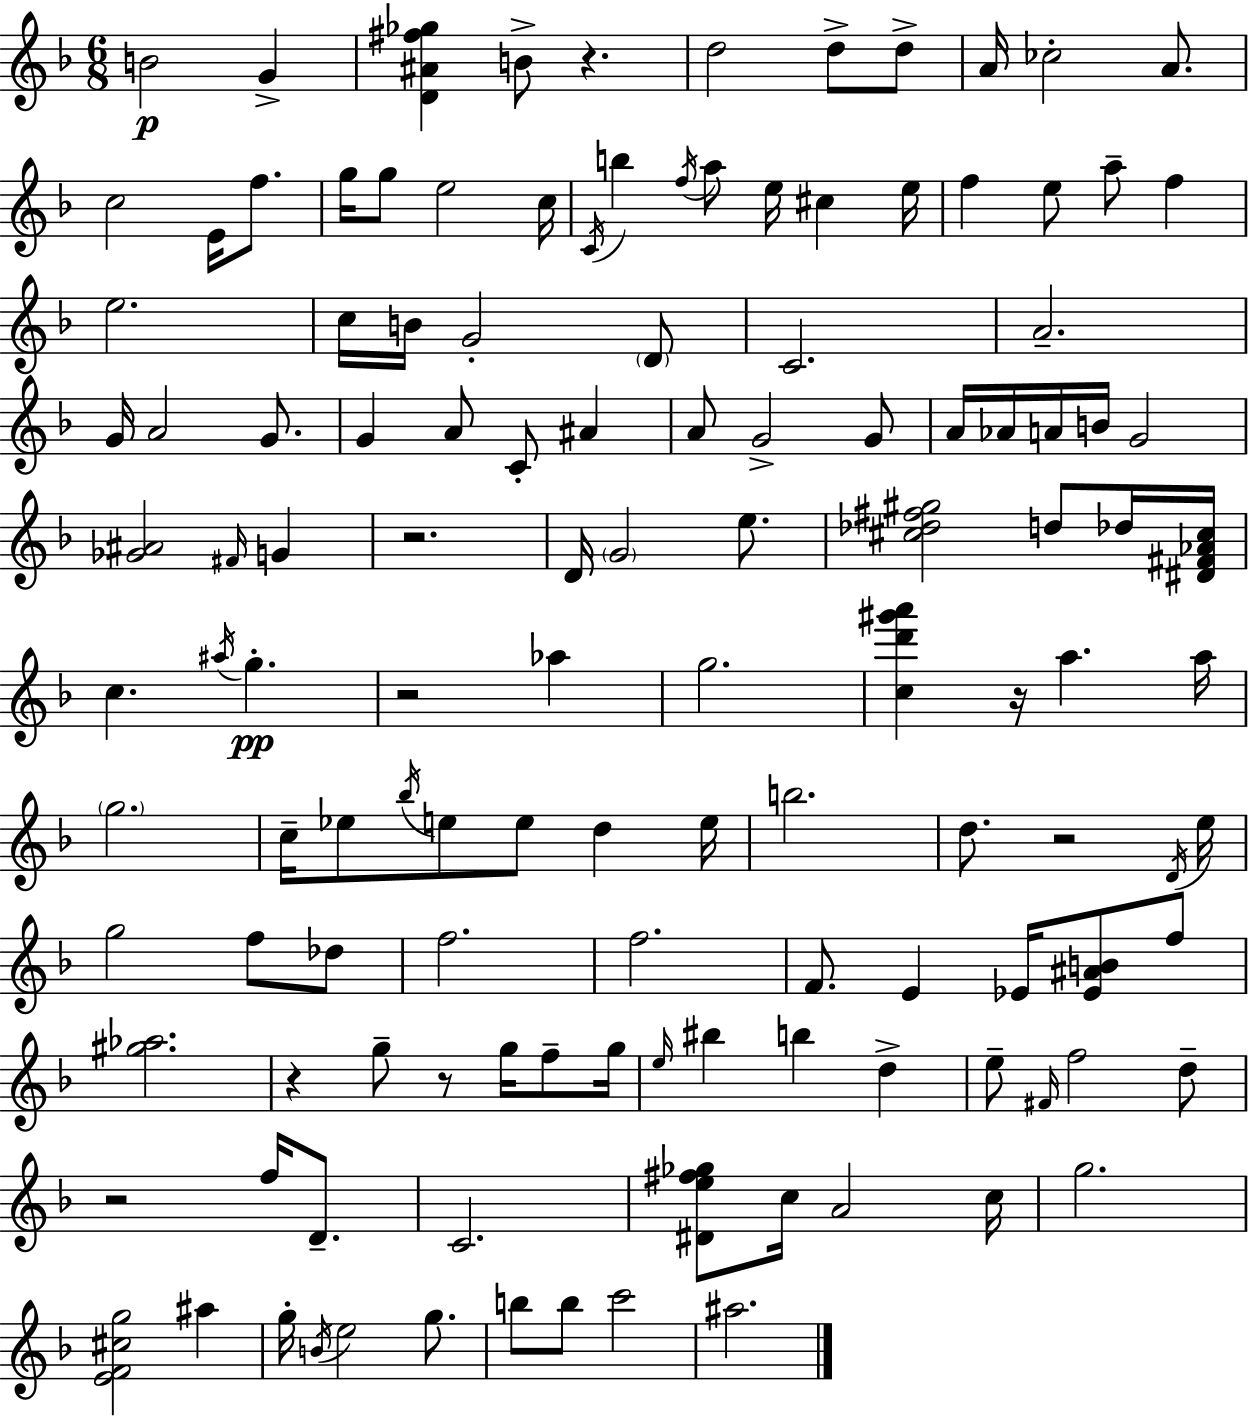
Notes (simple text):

B4/h G4/q [D4,A#4,F#5,Gb5]/q B4/e R/q. D5/h D5/e D5/e A4/s Cb5/h A4/e. C5/h E4/s F5/e. G5/s G5/e E5/h C5/s {C4/s} B5/q {F5/s} A5/e E5/s C#5/q E5/s F5/q E5/e A5/e F5/q E5/h. C5/s B4/s G4/h D4/e C4/h. A4/h. G4/s A4/h G4/e. G4/q A4/e C4/e A#4/q A4/e G4/h G4/e A4/s Ab4/s A4/s B4/s G4/h [Gb4,A#4]/h {F#4/s} G4/q R/h. D4/s G4/h E5/e. [C#5,Db5,F#5,G#5]/h D5/e Db5/s [D#4,F#4,Ab4,C#5]/s C5/q. {A#5/s} G5/q. R/h Ab5/q G5/h. [C5,D6,G#6,A6]/q R/s A5/q. A5/s G5/h. C5/s Eb5/e {Bb5/s} E5/e E5/e D5/q E5/s B5/h. D5/e. R/h {D4/s} E5/s G5/h F5/e Db5/e F5/h. F5/h. F4/e. E4/q Eb4/s [Eb4,A#4,B4]/e F5/e [G#5,Ab5]/h. R/q G5/e R/e G5/s F5/e G5/s {E5/s} B#5/q B5/q D5/q E5/e {F#4/s} F5/h D5/e R/h F5/s D4/e. C4/h. [D#4,E5,F#5,Gb5]/e C5/s A4/h C5/s G5/h. [E4,F4,C#5,G5]/h A#5/q G5/s {B4/s} E5/h G5/e. B5/e B5/e C6/h A#5/h.